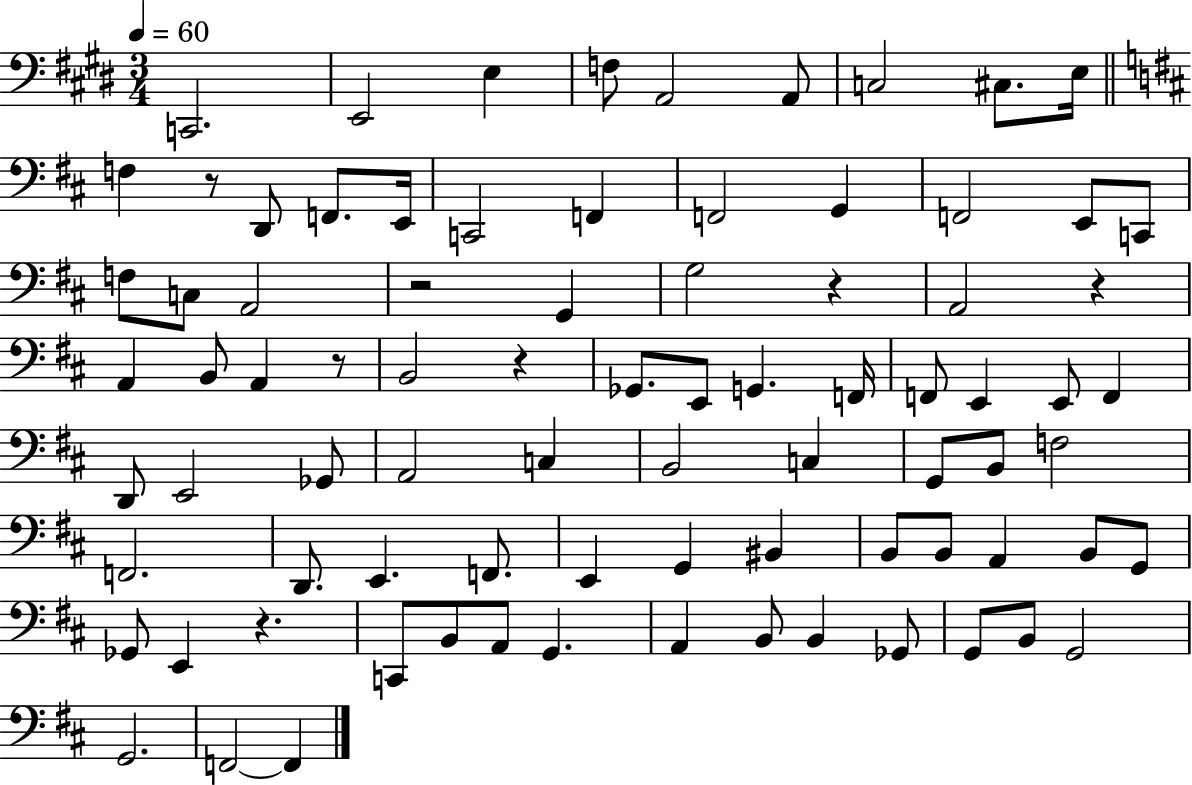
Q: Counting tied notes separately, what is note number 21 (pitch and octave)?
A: F3